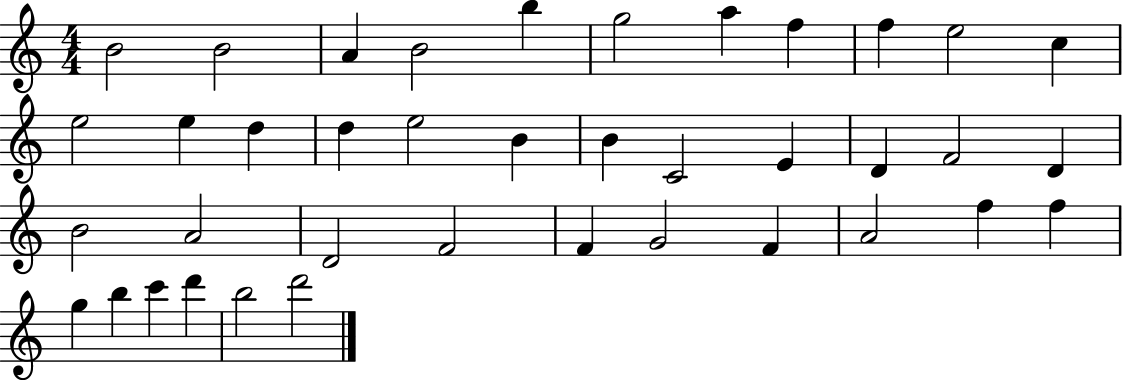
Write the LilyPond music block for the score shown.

{
  \clef treble
  \numericTimeSignature
  \time 4/4
  \key c \major
  b'2 b'2 | a'4 b'2 b''4 | g''2 a''4 f''4 | f''4 e''2 c''4 | \break e''2 e''4 d''4 | d''4 e''2 b'4 | b'4 c'2 e'4 | d'4 f'2 d'4 | \break b'2 a'2 | d'2 f'2 | f'4 g'2 f'4 | a'2 f''4 f''4 | \break g''4 b''4 c'''4 d'''4 | b''2 d'''2 | \bar "|."
}